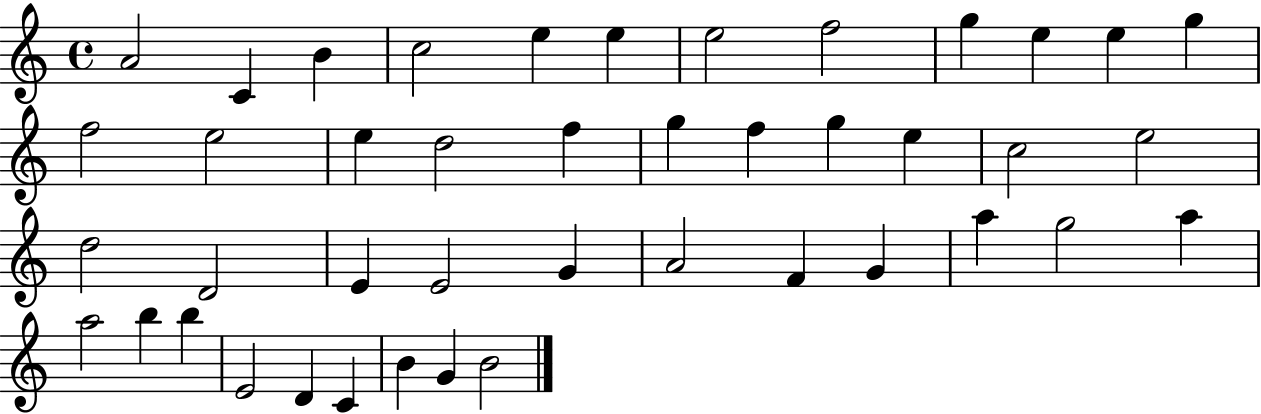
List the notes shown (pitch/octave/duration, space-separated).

A4/h C4/q B4/q C5/h E5/q E5/q E5/h F5/h G5/q E5/q E5/q G5/q F5/h E5/h E5/q D5/h F5/q G5/q F5/q G5/q E5/q C5/h E5/h D5/h D4/h E4/q E4/h G4/q A4/h F4/q G4/q A5/q G5/h A5/q A5/h B5/q B5/q E4/h D4/q C4/q B4/q G4/q B4/h